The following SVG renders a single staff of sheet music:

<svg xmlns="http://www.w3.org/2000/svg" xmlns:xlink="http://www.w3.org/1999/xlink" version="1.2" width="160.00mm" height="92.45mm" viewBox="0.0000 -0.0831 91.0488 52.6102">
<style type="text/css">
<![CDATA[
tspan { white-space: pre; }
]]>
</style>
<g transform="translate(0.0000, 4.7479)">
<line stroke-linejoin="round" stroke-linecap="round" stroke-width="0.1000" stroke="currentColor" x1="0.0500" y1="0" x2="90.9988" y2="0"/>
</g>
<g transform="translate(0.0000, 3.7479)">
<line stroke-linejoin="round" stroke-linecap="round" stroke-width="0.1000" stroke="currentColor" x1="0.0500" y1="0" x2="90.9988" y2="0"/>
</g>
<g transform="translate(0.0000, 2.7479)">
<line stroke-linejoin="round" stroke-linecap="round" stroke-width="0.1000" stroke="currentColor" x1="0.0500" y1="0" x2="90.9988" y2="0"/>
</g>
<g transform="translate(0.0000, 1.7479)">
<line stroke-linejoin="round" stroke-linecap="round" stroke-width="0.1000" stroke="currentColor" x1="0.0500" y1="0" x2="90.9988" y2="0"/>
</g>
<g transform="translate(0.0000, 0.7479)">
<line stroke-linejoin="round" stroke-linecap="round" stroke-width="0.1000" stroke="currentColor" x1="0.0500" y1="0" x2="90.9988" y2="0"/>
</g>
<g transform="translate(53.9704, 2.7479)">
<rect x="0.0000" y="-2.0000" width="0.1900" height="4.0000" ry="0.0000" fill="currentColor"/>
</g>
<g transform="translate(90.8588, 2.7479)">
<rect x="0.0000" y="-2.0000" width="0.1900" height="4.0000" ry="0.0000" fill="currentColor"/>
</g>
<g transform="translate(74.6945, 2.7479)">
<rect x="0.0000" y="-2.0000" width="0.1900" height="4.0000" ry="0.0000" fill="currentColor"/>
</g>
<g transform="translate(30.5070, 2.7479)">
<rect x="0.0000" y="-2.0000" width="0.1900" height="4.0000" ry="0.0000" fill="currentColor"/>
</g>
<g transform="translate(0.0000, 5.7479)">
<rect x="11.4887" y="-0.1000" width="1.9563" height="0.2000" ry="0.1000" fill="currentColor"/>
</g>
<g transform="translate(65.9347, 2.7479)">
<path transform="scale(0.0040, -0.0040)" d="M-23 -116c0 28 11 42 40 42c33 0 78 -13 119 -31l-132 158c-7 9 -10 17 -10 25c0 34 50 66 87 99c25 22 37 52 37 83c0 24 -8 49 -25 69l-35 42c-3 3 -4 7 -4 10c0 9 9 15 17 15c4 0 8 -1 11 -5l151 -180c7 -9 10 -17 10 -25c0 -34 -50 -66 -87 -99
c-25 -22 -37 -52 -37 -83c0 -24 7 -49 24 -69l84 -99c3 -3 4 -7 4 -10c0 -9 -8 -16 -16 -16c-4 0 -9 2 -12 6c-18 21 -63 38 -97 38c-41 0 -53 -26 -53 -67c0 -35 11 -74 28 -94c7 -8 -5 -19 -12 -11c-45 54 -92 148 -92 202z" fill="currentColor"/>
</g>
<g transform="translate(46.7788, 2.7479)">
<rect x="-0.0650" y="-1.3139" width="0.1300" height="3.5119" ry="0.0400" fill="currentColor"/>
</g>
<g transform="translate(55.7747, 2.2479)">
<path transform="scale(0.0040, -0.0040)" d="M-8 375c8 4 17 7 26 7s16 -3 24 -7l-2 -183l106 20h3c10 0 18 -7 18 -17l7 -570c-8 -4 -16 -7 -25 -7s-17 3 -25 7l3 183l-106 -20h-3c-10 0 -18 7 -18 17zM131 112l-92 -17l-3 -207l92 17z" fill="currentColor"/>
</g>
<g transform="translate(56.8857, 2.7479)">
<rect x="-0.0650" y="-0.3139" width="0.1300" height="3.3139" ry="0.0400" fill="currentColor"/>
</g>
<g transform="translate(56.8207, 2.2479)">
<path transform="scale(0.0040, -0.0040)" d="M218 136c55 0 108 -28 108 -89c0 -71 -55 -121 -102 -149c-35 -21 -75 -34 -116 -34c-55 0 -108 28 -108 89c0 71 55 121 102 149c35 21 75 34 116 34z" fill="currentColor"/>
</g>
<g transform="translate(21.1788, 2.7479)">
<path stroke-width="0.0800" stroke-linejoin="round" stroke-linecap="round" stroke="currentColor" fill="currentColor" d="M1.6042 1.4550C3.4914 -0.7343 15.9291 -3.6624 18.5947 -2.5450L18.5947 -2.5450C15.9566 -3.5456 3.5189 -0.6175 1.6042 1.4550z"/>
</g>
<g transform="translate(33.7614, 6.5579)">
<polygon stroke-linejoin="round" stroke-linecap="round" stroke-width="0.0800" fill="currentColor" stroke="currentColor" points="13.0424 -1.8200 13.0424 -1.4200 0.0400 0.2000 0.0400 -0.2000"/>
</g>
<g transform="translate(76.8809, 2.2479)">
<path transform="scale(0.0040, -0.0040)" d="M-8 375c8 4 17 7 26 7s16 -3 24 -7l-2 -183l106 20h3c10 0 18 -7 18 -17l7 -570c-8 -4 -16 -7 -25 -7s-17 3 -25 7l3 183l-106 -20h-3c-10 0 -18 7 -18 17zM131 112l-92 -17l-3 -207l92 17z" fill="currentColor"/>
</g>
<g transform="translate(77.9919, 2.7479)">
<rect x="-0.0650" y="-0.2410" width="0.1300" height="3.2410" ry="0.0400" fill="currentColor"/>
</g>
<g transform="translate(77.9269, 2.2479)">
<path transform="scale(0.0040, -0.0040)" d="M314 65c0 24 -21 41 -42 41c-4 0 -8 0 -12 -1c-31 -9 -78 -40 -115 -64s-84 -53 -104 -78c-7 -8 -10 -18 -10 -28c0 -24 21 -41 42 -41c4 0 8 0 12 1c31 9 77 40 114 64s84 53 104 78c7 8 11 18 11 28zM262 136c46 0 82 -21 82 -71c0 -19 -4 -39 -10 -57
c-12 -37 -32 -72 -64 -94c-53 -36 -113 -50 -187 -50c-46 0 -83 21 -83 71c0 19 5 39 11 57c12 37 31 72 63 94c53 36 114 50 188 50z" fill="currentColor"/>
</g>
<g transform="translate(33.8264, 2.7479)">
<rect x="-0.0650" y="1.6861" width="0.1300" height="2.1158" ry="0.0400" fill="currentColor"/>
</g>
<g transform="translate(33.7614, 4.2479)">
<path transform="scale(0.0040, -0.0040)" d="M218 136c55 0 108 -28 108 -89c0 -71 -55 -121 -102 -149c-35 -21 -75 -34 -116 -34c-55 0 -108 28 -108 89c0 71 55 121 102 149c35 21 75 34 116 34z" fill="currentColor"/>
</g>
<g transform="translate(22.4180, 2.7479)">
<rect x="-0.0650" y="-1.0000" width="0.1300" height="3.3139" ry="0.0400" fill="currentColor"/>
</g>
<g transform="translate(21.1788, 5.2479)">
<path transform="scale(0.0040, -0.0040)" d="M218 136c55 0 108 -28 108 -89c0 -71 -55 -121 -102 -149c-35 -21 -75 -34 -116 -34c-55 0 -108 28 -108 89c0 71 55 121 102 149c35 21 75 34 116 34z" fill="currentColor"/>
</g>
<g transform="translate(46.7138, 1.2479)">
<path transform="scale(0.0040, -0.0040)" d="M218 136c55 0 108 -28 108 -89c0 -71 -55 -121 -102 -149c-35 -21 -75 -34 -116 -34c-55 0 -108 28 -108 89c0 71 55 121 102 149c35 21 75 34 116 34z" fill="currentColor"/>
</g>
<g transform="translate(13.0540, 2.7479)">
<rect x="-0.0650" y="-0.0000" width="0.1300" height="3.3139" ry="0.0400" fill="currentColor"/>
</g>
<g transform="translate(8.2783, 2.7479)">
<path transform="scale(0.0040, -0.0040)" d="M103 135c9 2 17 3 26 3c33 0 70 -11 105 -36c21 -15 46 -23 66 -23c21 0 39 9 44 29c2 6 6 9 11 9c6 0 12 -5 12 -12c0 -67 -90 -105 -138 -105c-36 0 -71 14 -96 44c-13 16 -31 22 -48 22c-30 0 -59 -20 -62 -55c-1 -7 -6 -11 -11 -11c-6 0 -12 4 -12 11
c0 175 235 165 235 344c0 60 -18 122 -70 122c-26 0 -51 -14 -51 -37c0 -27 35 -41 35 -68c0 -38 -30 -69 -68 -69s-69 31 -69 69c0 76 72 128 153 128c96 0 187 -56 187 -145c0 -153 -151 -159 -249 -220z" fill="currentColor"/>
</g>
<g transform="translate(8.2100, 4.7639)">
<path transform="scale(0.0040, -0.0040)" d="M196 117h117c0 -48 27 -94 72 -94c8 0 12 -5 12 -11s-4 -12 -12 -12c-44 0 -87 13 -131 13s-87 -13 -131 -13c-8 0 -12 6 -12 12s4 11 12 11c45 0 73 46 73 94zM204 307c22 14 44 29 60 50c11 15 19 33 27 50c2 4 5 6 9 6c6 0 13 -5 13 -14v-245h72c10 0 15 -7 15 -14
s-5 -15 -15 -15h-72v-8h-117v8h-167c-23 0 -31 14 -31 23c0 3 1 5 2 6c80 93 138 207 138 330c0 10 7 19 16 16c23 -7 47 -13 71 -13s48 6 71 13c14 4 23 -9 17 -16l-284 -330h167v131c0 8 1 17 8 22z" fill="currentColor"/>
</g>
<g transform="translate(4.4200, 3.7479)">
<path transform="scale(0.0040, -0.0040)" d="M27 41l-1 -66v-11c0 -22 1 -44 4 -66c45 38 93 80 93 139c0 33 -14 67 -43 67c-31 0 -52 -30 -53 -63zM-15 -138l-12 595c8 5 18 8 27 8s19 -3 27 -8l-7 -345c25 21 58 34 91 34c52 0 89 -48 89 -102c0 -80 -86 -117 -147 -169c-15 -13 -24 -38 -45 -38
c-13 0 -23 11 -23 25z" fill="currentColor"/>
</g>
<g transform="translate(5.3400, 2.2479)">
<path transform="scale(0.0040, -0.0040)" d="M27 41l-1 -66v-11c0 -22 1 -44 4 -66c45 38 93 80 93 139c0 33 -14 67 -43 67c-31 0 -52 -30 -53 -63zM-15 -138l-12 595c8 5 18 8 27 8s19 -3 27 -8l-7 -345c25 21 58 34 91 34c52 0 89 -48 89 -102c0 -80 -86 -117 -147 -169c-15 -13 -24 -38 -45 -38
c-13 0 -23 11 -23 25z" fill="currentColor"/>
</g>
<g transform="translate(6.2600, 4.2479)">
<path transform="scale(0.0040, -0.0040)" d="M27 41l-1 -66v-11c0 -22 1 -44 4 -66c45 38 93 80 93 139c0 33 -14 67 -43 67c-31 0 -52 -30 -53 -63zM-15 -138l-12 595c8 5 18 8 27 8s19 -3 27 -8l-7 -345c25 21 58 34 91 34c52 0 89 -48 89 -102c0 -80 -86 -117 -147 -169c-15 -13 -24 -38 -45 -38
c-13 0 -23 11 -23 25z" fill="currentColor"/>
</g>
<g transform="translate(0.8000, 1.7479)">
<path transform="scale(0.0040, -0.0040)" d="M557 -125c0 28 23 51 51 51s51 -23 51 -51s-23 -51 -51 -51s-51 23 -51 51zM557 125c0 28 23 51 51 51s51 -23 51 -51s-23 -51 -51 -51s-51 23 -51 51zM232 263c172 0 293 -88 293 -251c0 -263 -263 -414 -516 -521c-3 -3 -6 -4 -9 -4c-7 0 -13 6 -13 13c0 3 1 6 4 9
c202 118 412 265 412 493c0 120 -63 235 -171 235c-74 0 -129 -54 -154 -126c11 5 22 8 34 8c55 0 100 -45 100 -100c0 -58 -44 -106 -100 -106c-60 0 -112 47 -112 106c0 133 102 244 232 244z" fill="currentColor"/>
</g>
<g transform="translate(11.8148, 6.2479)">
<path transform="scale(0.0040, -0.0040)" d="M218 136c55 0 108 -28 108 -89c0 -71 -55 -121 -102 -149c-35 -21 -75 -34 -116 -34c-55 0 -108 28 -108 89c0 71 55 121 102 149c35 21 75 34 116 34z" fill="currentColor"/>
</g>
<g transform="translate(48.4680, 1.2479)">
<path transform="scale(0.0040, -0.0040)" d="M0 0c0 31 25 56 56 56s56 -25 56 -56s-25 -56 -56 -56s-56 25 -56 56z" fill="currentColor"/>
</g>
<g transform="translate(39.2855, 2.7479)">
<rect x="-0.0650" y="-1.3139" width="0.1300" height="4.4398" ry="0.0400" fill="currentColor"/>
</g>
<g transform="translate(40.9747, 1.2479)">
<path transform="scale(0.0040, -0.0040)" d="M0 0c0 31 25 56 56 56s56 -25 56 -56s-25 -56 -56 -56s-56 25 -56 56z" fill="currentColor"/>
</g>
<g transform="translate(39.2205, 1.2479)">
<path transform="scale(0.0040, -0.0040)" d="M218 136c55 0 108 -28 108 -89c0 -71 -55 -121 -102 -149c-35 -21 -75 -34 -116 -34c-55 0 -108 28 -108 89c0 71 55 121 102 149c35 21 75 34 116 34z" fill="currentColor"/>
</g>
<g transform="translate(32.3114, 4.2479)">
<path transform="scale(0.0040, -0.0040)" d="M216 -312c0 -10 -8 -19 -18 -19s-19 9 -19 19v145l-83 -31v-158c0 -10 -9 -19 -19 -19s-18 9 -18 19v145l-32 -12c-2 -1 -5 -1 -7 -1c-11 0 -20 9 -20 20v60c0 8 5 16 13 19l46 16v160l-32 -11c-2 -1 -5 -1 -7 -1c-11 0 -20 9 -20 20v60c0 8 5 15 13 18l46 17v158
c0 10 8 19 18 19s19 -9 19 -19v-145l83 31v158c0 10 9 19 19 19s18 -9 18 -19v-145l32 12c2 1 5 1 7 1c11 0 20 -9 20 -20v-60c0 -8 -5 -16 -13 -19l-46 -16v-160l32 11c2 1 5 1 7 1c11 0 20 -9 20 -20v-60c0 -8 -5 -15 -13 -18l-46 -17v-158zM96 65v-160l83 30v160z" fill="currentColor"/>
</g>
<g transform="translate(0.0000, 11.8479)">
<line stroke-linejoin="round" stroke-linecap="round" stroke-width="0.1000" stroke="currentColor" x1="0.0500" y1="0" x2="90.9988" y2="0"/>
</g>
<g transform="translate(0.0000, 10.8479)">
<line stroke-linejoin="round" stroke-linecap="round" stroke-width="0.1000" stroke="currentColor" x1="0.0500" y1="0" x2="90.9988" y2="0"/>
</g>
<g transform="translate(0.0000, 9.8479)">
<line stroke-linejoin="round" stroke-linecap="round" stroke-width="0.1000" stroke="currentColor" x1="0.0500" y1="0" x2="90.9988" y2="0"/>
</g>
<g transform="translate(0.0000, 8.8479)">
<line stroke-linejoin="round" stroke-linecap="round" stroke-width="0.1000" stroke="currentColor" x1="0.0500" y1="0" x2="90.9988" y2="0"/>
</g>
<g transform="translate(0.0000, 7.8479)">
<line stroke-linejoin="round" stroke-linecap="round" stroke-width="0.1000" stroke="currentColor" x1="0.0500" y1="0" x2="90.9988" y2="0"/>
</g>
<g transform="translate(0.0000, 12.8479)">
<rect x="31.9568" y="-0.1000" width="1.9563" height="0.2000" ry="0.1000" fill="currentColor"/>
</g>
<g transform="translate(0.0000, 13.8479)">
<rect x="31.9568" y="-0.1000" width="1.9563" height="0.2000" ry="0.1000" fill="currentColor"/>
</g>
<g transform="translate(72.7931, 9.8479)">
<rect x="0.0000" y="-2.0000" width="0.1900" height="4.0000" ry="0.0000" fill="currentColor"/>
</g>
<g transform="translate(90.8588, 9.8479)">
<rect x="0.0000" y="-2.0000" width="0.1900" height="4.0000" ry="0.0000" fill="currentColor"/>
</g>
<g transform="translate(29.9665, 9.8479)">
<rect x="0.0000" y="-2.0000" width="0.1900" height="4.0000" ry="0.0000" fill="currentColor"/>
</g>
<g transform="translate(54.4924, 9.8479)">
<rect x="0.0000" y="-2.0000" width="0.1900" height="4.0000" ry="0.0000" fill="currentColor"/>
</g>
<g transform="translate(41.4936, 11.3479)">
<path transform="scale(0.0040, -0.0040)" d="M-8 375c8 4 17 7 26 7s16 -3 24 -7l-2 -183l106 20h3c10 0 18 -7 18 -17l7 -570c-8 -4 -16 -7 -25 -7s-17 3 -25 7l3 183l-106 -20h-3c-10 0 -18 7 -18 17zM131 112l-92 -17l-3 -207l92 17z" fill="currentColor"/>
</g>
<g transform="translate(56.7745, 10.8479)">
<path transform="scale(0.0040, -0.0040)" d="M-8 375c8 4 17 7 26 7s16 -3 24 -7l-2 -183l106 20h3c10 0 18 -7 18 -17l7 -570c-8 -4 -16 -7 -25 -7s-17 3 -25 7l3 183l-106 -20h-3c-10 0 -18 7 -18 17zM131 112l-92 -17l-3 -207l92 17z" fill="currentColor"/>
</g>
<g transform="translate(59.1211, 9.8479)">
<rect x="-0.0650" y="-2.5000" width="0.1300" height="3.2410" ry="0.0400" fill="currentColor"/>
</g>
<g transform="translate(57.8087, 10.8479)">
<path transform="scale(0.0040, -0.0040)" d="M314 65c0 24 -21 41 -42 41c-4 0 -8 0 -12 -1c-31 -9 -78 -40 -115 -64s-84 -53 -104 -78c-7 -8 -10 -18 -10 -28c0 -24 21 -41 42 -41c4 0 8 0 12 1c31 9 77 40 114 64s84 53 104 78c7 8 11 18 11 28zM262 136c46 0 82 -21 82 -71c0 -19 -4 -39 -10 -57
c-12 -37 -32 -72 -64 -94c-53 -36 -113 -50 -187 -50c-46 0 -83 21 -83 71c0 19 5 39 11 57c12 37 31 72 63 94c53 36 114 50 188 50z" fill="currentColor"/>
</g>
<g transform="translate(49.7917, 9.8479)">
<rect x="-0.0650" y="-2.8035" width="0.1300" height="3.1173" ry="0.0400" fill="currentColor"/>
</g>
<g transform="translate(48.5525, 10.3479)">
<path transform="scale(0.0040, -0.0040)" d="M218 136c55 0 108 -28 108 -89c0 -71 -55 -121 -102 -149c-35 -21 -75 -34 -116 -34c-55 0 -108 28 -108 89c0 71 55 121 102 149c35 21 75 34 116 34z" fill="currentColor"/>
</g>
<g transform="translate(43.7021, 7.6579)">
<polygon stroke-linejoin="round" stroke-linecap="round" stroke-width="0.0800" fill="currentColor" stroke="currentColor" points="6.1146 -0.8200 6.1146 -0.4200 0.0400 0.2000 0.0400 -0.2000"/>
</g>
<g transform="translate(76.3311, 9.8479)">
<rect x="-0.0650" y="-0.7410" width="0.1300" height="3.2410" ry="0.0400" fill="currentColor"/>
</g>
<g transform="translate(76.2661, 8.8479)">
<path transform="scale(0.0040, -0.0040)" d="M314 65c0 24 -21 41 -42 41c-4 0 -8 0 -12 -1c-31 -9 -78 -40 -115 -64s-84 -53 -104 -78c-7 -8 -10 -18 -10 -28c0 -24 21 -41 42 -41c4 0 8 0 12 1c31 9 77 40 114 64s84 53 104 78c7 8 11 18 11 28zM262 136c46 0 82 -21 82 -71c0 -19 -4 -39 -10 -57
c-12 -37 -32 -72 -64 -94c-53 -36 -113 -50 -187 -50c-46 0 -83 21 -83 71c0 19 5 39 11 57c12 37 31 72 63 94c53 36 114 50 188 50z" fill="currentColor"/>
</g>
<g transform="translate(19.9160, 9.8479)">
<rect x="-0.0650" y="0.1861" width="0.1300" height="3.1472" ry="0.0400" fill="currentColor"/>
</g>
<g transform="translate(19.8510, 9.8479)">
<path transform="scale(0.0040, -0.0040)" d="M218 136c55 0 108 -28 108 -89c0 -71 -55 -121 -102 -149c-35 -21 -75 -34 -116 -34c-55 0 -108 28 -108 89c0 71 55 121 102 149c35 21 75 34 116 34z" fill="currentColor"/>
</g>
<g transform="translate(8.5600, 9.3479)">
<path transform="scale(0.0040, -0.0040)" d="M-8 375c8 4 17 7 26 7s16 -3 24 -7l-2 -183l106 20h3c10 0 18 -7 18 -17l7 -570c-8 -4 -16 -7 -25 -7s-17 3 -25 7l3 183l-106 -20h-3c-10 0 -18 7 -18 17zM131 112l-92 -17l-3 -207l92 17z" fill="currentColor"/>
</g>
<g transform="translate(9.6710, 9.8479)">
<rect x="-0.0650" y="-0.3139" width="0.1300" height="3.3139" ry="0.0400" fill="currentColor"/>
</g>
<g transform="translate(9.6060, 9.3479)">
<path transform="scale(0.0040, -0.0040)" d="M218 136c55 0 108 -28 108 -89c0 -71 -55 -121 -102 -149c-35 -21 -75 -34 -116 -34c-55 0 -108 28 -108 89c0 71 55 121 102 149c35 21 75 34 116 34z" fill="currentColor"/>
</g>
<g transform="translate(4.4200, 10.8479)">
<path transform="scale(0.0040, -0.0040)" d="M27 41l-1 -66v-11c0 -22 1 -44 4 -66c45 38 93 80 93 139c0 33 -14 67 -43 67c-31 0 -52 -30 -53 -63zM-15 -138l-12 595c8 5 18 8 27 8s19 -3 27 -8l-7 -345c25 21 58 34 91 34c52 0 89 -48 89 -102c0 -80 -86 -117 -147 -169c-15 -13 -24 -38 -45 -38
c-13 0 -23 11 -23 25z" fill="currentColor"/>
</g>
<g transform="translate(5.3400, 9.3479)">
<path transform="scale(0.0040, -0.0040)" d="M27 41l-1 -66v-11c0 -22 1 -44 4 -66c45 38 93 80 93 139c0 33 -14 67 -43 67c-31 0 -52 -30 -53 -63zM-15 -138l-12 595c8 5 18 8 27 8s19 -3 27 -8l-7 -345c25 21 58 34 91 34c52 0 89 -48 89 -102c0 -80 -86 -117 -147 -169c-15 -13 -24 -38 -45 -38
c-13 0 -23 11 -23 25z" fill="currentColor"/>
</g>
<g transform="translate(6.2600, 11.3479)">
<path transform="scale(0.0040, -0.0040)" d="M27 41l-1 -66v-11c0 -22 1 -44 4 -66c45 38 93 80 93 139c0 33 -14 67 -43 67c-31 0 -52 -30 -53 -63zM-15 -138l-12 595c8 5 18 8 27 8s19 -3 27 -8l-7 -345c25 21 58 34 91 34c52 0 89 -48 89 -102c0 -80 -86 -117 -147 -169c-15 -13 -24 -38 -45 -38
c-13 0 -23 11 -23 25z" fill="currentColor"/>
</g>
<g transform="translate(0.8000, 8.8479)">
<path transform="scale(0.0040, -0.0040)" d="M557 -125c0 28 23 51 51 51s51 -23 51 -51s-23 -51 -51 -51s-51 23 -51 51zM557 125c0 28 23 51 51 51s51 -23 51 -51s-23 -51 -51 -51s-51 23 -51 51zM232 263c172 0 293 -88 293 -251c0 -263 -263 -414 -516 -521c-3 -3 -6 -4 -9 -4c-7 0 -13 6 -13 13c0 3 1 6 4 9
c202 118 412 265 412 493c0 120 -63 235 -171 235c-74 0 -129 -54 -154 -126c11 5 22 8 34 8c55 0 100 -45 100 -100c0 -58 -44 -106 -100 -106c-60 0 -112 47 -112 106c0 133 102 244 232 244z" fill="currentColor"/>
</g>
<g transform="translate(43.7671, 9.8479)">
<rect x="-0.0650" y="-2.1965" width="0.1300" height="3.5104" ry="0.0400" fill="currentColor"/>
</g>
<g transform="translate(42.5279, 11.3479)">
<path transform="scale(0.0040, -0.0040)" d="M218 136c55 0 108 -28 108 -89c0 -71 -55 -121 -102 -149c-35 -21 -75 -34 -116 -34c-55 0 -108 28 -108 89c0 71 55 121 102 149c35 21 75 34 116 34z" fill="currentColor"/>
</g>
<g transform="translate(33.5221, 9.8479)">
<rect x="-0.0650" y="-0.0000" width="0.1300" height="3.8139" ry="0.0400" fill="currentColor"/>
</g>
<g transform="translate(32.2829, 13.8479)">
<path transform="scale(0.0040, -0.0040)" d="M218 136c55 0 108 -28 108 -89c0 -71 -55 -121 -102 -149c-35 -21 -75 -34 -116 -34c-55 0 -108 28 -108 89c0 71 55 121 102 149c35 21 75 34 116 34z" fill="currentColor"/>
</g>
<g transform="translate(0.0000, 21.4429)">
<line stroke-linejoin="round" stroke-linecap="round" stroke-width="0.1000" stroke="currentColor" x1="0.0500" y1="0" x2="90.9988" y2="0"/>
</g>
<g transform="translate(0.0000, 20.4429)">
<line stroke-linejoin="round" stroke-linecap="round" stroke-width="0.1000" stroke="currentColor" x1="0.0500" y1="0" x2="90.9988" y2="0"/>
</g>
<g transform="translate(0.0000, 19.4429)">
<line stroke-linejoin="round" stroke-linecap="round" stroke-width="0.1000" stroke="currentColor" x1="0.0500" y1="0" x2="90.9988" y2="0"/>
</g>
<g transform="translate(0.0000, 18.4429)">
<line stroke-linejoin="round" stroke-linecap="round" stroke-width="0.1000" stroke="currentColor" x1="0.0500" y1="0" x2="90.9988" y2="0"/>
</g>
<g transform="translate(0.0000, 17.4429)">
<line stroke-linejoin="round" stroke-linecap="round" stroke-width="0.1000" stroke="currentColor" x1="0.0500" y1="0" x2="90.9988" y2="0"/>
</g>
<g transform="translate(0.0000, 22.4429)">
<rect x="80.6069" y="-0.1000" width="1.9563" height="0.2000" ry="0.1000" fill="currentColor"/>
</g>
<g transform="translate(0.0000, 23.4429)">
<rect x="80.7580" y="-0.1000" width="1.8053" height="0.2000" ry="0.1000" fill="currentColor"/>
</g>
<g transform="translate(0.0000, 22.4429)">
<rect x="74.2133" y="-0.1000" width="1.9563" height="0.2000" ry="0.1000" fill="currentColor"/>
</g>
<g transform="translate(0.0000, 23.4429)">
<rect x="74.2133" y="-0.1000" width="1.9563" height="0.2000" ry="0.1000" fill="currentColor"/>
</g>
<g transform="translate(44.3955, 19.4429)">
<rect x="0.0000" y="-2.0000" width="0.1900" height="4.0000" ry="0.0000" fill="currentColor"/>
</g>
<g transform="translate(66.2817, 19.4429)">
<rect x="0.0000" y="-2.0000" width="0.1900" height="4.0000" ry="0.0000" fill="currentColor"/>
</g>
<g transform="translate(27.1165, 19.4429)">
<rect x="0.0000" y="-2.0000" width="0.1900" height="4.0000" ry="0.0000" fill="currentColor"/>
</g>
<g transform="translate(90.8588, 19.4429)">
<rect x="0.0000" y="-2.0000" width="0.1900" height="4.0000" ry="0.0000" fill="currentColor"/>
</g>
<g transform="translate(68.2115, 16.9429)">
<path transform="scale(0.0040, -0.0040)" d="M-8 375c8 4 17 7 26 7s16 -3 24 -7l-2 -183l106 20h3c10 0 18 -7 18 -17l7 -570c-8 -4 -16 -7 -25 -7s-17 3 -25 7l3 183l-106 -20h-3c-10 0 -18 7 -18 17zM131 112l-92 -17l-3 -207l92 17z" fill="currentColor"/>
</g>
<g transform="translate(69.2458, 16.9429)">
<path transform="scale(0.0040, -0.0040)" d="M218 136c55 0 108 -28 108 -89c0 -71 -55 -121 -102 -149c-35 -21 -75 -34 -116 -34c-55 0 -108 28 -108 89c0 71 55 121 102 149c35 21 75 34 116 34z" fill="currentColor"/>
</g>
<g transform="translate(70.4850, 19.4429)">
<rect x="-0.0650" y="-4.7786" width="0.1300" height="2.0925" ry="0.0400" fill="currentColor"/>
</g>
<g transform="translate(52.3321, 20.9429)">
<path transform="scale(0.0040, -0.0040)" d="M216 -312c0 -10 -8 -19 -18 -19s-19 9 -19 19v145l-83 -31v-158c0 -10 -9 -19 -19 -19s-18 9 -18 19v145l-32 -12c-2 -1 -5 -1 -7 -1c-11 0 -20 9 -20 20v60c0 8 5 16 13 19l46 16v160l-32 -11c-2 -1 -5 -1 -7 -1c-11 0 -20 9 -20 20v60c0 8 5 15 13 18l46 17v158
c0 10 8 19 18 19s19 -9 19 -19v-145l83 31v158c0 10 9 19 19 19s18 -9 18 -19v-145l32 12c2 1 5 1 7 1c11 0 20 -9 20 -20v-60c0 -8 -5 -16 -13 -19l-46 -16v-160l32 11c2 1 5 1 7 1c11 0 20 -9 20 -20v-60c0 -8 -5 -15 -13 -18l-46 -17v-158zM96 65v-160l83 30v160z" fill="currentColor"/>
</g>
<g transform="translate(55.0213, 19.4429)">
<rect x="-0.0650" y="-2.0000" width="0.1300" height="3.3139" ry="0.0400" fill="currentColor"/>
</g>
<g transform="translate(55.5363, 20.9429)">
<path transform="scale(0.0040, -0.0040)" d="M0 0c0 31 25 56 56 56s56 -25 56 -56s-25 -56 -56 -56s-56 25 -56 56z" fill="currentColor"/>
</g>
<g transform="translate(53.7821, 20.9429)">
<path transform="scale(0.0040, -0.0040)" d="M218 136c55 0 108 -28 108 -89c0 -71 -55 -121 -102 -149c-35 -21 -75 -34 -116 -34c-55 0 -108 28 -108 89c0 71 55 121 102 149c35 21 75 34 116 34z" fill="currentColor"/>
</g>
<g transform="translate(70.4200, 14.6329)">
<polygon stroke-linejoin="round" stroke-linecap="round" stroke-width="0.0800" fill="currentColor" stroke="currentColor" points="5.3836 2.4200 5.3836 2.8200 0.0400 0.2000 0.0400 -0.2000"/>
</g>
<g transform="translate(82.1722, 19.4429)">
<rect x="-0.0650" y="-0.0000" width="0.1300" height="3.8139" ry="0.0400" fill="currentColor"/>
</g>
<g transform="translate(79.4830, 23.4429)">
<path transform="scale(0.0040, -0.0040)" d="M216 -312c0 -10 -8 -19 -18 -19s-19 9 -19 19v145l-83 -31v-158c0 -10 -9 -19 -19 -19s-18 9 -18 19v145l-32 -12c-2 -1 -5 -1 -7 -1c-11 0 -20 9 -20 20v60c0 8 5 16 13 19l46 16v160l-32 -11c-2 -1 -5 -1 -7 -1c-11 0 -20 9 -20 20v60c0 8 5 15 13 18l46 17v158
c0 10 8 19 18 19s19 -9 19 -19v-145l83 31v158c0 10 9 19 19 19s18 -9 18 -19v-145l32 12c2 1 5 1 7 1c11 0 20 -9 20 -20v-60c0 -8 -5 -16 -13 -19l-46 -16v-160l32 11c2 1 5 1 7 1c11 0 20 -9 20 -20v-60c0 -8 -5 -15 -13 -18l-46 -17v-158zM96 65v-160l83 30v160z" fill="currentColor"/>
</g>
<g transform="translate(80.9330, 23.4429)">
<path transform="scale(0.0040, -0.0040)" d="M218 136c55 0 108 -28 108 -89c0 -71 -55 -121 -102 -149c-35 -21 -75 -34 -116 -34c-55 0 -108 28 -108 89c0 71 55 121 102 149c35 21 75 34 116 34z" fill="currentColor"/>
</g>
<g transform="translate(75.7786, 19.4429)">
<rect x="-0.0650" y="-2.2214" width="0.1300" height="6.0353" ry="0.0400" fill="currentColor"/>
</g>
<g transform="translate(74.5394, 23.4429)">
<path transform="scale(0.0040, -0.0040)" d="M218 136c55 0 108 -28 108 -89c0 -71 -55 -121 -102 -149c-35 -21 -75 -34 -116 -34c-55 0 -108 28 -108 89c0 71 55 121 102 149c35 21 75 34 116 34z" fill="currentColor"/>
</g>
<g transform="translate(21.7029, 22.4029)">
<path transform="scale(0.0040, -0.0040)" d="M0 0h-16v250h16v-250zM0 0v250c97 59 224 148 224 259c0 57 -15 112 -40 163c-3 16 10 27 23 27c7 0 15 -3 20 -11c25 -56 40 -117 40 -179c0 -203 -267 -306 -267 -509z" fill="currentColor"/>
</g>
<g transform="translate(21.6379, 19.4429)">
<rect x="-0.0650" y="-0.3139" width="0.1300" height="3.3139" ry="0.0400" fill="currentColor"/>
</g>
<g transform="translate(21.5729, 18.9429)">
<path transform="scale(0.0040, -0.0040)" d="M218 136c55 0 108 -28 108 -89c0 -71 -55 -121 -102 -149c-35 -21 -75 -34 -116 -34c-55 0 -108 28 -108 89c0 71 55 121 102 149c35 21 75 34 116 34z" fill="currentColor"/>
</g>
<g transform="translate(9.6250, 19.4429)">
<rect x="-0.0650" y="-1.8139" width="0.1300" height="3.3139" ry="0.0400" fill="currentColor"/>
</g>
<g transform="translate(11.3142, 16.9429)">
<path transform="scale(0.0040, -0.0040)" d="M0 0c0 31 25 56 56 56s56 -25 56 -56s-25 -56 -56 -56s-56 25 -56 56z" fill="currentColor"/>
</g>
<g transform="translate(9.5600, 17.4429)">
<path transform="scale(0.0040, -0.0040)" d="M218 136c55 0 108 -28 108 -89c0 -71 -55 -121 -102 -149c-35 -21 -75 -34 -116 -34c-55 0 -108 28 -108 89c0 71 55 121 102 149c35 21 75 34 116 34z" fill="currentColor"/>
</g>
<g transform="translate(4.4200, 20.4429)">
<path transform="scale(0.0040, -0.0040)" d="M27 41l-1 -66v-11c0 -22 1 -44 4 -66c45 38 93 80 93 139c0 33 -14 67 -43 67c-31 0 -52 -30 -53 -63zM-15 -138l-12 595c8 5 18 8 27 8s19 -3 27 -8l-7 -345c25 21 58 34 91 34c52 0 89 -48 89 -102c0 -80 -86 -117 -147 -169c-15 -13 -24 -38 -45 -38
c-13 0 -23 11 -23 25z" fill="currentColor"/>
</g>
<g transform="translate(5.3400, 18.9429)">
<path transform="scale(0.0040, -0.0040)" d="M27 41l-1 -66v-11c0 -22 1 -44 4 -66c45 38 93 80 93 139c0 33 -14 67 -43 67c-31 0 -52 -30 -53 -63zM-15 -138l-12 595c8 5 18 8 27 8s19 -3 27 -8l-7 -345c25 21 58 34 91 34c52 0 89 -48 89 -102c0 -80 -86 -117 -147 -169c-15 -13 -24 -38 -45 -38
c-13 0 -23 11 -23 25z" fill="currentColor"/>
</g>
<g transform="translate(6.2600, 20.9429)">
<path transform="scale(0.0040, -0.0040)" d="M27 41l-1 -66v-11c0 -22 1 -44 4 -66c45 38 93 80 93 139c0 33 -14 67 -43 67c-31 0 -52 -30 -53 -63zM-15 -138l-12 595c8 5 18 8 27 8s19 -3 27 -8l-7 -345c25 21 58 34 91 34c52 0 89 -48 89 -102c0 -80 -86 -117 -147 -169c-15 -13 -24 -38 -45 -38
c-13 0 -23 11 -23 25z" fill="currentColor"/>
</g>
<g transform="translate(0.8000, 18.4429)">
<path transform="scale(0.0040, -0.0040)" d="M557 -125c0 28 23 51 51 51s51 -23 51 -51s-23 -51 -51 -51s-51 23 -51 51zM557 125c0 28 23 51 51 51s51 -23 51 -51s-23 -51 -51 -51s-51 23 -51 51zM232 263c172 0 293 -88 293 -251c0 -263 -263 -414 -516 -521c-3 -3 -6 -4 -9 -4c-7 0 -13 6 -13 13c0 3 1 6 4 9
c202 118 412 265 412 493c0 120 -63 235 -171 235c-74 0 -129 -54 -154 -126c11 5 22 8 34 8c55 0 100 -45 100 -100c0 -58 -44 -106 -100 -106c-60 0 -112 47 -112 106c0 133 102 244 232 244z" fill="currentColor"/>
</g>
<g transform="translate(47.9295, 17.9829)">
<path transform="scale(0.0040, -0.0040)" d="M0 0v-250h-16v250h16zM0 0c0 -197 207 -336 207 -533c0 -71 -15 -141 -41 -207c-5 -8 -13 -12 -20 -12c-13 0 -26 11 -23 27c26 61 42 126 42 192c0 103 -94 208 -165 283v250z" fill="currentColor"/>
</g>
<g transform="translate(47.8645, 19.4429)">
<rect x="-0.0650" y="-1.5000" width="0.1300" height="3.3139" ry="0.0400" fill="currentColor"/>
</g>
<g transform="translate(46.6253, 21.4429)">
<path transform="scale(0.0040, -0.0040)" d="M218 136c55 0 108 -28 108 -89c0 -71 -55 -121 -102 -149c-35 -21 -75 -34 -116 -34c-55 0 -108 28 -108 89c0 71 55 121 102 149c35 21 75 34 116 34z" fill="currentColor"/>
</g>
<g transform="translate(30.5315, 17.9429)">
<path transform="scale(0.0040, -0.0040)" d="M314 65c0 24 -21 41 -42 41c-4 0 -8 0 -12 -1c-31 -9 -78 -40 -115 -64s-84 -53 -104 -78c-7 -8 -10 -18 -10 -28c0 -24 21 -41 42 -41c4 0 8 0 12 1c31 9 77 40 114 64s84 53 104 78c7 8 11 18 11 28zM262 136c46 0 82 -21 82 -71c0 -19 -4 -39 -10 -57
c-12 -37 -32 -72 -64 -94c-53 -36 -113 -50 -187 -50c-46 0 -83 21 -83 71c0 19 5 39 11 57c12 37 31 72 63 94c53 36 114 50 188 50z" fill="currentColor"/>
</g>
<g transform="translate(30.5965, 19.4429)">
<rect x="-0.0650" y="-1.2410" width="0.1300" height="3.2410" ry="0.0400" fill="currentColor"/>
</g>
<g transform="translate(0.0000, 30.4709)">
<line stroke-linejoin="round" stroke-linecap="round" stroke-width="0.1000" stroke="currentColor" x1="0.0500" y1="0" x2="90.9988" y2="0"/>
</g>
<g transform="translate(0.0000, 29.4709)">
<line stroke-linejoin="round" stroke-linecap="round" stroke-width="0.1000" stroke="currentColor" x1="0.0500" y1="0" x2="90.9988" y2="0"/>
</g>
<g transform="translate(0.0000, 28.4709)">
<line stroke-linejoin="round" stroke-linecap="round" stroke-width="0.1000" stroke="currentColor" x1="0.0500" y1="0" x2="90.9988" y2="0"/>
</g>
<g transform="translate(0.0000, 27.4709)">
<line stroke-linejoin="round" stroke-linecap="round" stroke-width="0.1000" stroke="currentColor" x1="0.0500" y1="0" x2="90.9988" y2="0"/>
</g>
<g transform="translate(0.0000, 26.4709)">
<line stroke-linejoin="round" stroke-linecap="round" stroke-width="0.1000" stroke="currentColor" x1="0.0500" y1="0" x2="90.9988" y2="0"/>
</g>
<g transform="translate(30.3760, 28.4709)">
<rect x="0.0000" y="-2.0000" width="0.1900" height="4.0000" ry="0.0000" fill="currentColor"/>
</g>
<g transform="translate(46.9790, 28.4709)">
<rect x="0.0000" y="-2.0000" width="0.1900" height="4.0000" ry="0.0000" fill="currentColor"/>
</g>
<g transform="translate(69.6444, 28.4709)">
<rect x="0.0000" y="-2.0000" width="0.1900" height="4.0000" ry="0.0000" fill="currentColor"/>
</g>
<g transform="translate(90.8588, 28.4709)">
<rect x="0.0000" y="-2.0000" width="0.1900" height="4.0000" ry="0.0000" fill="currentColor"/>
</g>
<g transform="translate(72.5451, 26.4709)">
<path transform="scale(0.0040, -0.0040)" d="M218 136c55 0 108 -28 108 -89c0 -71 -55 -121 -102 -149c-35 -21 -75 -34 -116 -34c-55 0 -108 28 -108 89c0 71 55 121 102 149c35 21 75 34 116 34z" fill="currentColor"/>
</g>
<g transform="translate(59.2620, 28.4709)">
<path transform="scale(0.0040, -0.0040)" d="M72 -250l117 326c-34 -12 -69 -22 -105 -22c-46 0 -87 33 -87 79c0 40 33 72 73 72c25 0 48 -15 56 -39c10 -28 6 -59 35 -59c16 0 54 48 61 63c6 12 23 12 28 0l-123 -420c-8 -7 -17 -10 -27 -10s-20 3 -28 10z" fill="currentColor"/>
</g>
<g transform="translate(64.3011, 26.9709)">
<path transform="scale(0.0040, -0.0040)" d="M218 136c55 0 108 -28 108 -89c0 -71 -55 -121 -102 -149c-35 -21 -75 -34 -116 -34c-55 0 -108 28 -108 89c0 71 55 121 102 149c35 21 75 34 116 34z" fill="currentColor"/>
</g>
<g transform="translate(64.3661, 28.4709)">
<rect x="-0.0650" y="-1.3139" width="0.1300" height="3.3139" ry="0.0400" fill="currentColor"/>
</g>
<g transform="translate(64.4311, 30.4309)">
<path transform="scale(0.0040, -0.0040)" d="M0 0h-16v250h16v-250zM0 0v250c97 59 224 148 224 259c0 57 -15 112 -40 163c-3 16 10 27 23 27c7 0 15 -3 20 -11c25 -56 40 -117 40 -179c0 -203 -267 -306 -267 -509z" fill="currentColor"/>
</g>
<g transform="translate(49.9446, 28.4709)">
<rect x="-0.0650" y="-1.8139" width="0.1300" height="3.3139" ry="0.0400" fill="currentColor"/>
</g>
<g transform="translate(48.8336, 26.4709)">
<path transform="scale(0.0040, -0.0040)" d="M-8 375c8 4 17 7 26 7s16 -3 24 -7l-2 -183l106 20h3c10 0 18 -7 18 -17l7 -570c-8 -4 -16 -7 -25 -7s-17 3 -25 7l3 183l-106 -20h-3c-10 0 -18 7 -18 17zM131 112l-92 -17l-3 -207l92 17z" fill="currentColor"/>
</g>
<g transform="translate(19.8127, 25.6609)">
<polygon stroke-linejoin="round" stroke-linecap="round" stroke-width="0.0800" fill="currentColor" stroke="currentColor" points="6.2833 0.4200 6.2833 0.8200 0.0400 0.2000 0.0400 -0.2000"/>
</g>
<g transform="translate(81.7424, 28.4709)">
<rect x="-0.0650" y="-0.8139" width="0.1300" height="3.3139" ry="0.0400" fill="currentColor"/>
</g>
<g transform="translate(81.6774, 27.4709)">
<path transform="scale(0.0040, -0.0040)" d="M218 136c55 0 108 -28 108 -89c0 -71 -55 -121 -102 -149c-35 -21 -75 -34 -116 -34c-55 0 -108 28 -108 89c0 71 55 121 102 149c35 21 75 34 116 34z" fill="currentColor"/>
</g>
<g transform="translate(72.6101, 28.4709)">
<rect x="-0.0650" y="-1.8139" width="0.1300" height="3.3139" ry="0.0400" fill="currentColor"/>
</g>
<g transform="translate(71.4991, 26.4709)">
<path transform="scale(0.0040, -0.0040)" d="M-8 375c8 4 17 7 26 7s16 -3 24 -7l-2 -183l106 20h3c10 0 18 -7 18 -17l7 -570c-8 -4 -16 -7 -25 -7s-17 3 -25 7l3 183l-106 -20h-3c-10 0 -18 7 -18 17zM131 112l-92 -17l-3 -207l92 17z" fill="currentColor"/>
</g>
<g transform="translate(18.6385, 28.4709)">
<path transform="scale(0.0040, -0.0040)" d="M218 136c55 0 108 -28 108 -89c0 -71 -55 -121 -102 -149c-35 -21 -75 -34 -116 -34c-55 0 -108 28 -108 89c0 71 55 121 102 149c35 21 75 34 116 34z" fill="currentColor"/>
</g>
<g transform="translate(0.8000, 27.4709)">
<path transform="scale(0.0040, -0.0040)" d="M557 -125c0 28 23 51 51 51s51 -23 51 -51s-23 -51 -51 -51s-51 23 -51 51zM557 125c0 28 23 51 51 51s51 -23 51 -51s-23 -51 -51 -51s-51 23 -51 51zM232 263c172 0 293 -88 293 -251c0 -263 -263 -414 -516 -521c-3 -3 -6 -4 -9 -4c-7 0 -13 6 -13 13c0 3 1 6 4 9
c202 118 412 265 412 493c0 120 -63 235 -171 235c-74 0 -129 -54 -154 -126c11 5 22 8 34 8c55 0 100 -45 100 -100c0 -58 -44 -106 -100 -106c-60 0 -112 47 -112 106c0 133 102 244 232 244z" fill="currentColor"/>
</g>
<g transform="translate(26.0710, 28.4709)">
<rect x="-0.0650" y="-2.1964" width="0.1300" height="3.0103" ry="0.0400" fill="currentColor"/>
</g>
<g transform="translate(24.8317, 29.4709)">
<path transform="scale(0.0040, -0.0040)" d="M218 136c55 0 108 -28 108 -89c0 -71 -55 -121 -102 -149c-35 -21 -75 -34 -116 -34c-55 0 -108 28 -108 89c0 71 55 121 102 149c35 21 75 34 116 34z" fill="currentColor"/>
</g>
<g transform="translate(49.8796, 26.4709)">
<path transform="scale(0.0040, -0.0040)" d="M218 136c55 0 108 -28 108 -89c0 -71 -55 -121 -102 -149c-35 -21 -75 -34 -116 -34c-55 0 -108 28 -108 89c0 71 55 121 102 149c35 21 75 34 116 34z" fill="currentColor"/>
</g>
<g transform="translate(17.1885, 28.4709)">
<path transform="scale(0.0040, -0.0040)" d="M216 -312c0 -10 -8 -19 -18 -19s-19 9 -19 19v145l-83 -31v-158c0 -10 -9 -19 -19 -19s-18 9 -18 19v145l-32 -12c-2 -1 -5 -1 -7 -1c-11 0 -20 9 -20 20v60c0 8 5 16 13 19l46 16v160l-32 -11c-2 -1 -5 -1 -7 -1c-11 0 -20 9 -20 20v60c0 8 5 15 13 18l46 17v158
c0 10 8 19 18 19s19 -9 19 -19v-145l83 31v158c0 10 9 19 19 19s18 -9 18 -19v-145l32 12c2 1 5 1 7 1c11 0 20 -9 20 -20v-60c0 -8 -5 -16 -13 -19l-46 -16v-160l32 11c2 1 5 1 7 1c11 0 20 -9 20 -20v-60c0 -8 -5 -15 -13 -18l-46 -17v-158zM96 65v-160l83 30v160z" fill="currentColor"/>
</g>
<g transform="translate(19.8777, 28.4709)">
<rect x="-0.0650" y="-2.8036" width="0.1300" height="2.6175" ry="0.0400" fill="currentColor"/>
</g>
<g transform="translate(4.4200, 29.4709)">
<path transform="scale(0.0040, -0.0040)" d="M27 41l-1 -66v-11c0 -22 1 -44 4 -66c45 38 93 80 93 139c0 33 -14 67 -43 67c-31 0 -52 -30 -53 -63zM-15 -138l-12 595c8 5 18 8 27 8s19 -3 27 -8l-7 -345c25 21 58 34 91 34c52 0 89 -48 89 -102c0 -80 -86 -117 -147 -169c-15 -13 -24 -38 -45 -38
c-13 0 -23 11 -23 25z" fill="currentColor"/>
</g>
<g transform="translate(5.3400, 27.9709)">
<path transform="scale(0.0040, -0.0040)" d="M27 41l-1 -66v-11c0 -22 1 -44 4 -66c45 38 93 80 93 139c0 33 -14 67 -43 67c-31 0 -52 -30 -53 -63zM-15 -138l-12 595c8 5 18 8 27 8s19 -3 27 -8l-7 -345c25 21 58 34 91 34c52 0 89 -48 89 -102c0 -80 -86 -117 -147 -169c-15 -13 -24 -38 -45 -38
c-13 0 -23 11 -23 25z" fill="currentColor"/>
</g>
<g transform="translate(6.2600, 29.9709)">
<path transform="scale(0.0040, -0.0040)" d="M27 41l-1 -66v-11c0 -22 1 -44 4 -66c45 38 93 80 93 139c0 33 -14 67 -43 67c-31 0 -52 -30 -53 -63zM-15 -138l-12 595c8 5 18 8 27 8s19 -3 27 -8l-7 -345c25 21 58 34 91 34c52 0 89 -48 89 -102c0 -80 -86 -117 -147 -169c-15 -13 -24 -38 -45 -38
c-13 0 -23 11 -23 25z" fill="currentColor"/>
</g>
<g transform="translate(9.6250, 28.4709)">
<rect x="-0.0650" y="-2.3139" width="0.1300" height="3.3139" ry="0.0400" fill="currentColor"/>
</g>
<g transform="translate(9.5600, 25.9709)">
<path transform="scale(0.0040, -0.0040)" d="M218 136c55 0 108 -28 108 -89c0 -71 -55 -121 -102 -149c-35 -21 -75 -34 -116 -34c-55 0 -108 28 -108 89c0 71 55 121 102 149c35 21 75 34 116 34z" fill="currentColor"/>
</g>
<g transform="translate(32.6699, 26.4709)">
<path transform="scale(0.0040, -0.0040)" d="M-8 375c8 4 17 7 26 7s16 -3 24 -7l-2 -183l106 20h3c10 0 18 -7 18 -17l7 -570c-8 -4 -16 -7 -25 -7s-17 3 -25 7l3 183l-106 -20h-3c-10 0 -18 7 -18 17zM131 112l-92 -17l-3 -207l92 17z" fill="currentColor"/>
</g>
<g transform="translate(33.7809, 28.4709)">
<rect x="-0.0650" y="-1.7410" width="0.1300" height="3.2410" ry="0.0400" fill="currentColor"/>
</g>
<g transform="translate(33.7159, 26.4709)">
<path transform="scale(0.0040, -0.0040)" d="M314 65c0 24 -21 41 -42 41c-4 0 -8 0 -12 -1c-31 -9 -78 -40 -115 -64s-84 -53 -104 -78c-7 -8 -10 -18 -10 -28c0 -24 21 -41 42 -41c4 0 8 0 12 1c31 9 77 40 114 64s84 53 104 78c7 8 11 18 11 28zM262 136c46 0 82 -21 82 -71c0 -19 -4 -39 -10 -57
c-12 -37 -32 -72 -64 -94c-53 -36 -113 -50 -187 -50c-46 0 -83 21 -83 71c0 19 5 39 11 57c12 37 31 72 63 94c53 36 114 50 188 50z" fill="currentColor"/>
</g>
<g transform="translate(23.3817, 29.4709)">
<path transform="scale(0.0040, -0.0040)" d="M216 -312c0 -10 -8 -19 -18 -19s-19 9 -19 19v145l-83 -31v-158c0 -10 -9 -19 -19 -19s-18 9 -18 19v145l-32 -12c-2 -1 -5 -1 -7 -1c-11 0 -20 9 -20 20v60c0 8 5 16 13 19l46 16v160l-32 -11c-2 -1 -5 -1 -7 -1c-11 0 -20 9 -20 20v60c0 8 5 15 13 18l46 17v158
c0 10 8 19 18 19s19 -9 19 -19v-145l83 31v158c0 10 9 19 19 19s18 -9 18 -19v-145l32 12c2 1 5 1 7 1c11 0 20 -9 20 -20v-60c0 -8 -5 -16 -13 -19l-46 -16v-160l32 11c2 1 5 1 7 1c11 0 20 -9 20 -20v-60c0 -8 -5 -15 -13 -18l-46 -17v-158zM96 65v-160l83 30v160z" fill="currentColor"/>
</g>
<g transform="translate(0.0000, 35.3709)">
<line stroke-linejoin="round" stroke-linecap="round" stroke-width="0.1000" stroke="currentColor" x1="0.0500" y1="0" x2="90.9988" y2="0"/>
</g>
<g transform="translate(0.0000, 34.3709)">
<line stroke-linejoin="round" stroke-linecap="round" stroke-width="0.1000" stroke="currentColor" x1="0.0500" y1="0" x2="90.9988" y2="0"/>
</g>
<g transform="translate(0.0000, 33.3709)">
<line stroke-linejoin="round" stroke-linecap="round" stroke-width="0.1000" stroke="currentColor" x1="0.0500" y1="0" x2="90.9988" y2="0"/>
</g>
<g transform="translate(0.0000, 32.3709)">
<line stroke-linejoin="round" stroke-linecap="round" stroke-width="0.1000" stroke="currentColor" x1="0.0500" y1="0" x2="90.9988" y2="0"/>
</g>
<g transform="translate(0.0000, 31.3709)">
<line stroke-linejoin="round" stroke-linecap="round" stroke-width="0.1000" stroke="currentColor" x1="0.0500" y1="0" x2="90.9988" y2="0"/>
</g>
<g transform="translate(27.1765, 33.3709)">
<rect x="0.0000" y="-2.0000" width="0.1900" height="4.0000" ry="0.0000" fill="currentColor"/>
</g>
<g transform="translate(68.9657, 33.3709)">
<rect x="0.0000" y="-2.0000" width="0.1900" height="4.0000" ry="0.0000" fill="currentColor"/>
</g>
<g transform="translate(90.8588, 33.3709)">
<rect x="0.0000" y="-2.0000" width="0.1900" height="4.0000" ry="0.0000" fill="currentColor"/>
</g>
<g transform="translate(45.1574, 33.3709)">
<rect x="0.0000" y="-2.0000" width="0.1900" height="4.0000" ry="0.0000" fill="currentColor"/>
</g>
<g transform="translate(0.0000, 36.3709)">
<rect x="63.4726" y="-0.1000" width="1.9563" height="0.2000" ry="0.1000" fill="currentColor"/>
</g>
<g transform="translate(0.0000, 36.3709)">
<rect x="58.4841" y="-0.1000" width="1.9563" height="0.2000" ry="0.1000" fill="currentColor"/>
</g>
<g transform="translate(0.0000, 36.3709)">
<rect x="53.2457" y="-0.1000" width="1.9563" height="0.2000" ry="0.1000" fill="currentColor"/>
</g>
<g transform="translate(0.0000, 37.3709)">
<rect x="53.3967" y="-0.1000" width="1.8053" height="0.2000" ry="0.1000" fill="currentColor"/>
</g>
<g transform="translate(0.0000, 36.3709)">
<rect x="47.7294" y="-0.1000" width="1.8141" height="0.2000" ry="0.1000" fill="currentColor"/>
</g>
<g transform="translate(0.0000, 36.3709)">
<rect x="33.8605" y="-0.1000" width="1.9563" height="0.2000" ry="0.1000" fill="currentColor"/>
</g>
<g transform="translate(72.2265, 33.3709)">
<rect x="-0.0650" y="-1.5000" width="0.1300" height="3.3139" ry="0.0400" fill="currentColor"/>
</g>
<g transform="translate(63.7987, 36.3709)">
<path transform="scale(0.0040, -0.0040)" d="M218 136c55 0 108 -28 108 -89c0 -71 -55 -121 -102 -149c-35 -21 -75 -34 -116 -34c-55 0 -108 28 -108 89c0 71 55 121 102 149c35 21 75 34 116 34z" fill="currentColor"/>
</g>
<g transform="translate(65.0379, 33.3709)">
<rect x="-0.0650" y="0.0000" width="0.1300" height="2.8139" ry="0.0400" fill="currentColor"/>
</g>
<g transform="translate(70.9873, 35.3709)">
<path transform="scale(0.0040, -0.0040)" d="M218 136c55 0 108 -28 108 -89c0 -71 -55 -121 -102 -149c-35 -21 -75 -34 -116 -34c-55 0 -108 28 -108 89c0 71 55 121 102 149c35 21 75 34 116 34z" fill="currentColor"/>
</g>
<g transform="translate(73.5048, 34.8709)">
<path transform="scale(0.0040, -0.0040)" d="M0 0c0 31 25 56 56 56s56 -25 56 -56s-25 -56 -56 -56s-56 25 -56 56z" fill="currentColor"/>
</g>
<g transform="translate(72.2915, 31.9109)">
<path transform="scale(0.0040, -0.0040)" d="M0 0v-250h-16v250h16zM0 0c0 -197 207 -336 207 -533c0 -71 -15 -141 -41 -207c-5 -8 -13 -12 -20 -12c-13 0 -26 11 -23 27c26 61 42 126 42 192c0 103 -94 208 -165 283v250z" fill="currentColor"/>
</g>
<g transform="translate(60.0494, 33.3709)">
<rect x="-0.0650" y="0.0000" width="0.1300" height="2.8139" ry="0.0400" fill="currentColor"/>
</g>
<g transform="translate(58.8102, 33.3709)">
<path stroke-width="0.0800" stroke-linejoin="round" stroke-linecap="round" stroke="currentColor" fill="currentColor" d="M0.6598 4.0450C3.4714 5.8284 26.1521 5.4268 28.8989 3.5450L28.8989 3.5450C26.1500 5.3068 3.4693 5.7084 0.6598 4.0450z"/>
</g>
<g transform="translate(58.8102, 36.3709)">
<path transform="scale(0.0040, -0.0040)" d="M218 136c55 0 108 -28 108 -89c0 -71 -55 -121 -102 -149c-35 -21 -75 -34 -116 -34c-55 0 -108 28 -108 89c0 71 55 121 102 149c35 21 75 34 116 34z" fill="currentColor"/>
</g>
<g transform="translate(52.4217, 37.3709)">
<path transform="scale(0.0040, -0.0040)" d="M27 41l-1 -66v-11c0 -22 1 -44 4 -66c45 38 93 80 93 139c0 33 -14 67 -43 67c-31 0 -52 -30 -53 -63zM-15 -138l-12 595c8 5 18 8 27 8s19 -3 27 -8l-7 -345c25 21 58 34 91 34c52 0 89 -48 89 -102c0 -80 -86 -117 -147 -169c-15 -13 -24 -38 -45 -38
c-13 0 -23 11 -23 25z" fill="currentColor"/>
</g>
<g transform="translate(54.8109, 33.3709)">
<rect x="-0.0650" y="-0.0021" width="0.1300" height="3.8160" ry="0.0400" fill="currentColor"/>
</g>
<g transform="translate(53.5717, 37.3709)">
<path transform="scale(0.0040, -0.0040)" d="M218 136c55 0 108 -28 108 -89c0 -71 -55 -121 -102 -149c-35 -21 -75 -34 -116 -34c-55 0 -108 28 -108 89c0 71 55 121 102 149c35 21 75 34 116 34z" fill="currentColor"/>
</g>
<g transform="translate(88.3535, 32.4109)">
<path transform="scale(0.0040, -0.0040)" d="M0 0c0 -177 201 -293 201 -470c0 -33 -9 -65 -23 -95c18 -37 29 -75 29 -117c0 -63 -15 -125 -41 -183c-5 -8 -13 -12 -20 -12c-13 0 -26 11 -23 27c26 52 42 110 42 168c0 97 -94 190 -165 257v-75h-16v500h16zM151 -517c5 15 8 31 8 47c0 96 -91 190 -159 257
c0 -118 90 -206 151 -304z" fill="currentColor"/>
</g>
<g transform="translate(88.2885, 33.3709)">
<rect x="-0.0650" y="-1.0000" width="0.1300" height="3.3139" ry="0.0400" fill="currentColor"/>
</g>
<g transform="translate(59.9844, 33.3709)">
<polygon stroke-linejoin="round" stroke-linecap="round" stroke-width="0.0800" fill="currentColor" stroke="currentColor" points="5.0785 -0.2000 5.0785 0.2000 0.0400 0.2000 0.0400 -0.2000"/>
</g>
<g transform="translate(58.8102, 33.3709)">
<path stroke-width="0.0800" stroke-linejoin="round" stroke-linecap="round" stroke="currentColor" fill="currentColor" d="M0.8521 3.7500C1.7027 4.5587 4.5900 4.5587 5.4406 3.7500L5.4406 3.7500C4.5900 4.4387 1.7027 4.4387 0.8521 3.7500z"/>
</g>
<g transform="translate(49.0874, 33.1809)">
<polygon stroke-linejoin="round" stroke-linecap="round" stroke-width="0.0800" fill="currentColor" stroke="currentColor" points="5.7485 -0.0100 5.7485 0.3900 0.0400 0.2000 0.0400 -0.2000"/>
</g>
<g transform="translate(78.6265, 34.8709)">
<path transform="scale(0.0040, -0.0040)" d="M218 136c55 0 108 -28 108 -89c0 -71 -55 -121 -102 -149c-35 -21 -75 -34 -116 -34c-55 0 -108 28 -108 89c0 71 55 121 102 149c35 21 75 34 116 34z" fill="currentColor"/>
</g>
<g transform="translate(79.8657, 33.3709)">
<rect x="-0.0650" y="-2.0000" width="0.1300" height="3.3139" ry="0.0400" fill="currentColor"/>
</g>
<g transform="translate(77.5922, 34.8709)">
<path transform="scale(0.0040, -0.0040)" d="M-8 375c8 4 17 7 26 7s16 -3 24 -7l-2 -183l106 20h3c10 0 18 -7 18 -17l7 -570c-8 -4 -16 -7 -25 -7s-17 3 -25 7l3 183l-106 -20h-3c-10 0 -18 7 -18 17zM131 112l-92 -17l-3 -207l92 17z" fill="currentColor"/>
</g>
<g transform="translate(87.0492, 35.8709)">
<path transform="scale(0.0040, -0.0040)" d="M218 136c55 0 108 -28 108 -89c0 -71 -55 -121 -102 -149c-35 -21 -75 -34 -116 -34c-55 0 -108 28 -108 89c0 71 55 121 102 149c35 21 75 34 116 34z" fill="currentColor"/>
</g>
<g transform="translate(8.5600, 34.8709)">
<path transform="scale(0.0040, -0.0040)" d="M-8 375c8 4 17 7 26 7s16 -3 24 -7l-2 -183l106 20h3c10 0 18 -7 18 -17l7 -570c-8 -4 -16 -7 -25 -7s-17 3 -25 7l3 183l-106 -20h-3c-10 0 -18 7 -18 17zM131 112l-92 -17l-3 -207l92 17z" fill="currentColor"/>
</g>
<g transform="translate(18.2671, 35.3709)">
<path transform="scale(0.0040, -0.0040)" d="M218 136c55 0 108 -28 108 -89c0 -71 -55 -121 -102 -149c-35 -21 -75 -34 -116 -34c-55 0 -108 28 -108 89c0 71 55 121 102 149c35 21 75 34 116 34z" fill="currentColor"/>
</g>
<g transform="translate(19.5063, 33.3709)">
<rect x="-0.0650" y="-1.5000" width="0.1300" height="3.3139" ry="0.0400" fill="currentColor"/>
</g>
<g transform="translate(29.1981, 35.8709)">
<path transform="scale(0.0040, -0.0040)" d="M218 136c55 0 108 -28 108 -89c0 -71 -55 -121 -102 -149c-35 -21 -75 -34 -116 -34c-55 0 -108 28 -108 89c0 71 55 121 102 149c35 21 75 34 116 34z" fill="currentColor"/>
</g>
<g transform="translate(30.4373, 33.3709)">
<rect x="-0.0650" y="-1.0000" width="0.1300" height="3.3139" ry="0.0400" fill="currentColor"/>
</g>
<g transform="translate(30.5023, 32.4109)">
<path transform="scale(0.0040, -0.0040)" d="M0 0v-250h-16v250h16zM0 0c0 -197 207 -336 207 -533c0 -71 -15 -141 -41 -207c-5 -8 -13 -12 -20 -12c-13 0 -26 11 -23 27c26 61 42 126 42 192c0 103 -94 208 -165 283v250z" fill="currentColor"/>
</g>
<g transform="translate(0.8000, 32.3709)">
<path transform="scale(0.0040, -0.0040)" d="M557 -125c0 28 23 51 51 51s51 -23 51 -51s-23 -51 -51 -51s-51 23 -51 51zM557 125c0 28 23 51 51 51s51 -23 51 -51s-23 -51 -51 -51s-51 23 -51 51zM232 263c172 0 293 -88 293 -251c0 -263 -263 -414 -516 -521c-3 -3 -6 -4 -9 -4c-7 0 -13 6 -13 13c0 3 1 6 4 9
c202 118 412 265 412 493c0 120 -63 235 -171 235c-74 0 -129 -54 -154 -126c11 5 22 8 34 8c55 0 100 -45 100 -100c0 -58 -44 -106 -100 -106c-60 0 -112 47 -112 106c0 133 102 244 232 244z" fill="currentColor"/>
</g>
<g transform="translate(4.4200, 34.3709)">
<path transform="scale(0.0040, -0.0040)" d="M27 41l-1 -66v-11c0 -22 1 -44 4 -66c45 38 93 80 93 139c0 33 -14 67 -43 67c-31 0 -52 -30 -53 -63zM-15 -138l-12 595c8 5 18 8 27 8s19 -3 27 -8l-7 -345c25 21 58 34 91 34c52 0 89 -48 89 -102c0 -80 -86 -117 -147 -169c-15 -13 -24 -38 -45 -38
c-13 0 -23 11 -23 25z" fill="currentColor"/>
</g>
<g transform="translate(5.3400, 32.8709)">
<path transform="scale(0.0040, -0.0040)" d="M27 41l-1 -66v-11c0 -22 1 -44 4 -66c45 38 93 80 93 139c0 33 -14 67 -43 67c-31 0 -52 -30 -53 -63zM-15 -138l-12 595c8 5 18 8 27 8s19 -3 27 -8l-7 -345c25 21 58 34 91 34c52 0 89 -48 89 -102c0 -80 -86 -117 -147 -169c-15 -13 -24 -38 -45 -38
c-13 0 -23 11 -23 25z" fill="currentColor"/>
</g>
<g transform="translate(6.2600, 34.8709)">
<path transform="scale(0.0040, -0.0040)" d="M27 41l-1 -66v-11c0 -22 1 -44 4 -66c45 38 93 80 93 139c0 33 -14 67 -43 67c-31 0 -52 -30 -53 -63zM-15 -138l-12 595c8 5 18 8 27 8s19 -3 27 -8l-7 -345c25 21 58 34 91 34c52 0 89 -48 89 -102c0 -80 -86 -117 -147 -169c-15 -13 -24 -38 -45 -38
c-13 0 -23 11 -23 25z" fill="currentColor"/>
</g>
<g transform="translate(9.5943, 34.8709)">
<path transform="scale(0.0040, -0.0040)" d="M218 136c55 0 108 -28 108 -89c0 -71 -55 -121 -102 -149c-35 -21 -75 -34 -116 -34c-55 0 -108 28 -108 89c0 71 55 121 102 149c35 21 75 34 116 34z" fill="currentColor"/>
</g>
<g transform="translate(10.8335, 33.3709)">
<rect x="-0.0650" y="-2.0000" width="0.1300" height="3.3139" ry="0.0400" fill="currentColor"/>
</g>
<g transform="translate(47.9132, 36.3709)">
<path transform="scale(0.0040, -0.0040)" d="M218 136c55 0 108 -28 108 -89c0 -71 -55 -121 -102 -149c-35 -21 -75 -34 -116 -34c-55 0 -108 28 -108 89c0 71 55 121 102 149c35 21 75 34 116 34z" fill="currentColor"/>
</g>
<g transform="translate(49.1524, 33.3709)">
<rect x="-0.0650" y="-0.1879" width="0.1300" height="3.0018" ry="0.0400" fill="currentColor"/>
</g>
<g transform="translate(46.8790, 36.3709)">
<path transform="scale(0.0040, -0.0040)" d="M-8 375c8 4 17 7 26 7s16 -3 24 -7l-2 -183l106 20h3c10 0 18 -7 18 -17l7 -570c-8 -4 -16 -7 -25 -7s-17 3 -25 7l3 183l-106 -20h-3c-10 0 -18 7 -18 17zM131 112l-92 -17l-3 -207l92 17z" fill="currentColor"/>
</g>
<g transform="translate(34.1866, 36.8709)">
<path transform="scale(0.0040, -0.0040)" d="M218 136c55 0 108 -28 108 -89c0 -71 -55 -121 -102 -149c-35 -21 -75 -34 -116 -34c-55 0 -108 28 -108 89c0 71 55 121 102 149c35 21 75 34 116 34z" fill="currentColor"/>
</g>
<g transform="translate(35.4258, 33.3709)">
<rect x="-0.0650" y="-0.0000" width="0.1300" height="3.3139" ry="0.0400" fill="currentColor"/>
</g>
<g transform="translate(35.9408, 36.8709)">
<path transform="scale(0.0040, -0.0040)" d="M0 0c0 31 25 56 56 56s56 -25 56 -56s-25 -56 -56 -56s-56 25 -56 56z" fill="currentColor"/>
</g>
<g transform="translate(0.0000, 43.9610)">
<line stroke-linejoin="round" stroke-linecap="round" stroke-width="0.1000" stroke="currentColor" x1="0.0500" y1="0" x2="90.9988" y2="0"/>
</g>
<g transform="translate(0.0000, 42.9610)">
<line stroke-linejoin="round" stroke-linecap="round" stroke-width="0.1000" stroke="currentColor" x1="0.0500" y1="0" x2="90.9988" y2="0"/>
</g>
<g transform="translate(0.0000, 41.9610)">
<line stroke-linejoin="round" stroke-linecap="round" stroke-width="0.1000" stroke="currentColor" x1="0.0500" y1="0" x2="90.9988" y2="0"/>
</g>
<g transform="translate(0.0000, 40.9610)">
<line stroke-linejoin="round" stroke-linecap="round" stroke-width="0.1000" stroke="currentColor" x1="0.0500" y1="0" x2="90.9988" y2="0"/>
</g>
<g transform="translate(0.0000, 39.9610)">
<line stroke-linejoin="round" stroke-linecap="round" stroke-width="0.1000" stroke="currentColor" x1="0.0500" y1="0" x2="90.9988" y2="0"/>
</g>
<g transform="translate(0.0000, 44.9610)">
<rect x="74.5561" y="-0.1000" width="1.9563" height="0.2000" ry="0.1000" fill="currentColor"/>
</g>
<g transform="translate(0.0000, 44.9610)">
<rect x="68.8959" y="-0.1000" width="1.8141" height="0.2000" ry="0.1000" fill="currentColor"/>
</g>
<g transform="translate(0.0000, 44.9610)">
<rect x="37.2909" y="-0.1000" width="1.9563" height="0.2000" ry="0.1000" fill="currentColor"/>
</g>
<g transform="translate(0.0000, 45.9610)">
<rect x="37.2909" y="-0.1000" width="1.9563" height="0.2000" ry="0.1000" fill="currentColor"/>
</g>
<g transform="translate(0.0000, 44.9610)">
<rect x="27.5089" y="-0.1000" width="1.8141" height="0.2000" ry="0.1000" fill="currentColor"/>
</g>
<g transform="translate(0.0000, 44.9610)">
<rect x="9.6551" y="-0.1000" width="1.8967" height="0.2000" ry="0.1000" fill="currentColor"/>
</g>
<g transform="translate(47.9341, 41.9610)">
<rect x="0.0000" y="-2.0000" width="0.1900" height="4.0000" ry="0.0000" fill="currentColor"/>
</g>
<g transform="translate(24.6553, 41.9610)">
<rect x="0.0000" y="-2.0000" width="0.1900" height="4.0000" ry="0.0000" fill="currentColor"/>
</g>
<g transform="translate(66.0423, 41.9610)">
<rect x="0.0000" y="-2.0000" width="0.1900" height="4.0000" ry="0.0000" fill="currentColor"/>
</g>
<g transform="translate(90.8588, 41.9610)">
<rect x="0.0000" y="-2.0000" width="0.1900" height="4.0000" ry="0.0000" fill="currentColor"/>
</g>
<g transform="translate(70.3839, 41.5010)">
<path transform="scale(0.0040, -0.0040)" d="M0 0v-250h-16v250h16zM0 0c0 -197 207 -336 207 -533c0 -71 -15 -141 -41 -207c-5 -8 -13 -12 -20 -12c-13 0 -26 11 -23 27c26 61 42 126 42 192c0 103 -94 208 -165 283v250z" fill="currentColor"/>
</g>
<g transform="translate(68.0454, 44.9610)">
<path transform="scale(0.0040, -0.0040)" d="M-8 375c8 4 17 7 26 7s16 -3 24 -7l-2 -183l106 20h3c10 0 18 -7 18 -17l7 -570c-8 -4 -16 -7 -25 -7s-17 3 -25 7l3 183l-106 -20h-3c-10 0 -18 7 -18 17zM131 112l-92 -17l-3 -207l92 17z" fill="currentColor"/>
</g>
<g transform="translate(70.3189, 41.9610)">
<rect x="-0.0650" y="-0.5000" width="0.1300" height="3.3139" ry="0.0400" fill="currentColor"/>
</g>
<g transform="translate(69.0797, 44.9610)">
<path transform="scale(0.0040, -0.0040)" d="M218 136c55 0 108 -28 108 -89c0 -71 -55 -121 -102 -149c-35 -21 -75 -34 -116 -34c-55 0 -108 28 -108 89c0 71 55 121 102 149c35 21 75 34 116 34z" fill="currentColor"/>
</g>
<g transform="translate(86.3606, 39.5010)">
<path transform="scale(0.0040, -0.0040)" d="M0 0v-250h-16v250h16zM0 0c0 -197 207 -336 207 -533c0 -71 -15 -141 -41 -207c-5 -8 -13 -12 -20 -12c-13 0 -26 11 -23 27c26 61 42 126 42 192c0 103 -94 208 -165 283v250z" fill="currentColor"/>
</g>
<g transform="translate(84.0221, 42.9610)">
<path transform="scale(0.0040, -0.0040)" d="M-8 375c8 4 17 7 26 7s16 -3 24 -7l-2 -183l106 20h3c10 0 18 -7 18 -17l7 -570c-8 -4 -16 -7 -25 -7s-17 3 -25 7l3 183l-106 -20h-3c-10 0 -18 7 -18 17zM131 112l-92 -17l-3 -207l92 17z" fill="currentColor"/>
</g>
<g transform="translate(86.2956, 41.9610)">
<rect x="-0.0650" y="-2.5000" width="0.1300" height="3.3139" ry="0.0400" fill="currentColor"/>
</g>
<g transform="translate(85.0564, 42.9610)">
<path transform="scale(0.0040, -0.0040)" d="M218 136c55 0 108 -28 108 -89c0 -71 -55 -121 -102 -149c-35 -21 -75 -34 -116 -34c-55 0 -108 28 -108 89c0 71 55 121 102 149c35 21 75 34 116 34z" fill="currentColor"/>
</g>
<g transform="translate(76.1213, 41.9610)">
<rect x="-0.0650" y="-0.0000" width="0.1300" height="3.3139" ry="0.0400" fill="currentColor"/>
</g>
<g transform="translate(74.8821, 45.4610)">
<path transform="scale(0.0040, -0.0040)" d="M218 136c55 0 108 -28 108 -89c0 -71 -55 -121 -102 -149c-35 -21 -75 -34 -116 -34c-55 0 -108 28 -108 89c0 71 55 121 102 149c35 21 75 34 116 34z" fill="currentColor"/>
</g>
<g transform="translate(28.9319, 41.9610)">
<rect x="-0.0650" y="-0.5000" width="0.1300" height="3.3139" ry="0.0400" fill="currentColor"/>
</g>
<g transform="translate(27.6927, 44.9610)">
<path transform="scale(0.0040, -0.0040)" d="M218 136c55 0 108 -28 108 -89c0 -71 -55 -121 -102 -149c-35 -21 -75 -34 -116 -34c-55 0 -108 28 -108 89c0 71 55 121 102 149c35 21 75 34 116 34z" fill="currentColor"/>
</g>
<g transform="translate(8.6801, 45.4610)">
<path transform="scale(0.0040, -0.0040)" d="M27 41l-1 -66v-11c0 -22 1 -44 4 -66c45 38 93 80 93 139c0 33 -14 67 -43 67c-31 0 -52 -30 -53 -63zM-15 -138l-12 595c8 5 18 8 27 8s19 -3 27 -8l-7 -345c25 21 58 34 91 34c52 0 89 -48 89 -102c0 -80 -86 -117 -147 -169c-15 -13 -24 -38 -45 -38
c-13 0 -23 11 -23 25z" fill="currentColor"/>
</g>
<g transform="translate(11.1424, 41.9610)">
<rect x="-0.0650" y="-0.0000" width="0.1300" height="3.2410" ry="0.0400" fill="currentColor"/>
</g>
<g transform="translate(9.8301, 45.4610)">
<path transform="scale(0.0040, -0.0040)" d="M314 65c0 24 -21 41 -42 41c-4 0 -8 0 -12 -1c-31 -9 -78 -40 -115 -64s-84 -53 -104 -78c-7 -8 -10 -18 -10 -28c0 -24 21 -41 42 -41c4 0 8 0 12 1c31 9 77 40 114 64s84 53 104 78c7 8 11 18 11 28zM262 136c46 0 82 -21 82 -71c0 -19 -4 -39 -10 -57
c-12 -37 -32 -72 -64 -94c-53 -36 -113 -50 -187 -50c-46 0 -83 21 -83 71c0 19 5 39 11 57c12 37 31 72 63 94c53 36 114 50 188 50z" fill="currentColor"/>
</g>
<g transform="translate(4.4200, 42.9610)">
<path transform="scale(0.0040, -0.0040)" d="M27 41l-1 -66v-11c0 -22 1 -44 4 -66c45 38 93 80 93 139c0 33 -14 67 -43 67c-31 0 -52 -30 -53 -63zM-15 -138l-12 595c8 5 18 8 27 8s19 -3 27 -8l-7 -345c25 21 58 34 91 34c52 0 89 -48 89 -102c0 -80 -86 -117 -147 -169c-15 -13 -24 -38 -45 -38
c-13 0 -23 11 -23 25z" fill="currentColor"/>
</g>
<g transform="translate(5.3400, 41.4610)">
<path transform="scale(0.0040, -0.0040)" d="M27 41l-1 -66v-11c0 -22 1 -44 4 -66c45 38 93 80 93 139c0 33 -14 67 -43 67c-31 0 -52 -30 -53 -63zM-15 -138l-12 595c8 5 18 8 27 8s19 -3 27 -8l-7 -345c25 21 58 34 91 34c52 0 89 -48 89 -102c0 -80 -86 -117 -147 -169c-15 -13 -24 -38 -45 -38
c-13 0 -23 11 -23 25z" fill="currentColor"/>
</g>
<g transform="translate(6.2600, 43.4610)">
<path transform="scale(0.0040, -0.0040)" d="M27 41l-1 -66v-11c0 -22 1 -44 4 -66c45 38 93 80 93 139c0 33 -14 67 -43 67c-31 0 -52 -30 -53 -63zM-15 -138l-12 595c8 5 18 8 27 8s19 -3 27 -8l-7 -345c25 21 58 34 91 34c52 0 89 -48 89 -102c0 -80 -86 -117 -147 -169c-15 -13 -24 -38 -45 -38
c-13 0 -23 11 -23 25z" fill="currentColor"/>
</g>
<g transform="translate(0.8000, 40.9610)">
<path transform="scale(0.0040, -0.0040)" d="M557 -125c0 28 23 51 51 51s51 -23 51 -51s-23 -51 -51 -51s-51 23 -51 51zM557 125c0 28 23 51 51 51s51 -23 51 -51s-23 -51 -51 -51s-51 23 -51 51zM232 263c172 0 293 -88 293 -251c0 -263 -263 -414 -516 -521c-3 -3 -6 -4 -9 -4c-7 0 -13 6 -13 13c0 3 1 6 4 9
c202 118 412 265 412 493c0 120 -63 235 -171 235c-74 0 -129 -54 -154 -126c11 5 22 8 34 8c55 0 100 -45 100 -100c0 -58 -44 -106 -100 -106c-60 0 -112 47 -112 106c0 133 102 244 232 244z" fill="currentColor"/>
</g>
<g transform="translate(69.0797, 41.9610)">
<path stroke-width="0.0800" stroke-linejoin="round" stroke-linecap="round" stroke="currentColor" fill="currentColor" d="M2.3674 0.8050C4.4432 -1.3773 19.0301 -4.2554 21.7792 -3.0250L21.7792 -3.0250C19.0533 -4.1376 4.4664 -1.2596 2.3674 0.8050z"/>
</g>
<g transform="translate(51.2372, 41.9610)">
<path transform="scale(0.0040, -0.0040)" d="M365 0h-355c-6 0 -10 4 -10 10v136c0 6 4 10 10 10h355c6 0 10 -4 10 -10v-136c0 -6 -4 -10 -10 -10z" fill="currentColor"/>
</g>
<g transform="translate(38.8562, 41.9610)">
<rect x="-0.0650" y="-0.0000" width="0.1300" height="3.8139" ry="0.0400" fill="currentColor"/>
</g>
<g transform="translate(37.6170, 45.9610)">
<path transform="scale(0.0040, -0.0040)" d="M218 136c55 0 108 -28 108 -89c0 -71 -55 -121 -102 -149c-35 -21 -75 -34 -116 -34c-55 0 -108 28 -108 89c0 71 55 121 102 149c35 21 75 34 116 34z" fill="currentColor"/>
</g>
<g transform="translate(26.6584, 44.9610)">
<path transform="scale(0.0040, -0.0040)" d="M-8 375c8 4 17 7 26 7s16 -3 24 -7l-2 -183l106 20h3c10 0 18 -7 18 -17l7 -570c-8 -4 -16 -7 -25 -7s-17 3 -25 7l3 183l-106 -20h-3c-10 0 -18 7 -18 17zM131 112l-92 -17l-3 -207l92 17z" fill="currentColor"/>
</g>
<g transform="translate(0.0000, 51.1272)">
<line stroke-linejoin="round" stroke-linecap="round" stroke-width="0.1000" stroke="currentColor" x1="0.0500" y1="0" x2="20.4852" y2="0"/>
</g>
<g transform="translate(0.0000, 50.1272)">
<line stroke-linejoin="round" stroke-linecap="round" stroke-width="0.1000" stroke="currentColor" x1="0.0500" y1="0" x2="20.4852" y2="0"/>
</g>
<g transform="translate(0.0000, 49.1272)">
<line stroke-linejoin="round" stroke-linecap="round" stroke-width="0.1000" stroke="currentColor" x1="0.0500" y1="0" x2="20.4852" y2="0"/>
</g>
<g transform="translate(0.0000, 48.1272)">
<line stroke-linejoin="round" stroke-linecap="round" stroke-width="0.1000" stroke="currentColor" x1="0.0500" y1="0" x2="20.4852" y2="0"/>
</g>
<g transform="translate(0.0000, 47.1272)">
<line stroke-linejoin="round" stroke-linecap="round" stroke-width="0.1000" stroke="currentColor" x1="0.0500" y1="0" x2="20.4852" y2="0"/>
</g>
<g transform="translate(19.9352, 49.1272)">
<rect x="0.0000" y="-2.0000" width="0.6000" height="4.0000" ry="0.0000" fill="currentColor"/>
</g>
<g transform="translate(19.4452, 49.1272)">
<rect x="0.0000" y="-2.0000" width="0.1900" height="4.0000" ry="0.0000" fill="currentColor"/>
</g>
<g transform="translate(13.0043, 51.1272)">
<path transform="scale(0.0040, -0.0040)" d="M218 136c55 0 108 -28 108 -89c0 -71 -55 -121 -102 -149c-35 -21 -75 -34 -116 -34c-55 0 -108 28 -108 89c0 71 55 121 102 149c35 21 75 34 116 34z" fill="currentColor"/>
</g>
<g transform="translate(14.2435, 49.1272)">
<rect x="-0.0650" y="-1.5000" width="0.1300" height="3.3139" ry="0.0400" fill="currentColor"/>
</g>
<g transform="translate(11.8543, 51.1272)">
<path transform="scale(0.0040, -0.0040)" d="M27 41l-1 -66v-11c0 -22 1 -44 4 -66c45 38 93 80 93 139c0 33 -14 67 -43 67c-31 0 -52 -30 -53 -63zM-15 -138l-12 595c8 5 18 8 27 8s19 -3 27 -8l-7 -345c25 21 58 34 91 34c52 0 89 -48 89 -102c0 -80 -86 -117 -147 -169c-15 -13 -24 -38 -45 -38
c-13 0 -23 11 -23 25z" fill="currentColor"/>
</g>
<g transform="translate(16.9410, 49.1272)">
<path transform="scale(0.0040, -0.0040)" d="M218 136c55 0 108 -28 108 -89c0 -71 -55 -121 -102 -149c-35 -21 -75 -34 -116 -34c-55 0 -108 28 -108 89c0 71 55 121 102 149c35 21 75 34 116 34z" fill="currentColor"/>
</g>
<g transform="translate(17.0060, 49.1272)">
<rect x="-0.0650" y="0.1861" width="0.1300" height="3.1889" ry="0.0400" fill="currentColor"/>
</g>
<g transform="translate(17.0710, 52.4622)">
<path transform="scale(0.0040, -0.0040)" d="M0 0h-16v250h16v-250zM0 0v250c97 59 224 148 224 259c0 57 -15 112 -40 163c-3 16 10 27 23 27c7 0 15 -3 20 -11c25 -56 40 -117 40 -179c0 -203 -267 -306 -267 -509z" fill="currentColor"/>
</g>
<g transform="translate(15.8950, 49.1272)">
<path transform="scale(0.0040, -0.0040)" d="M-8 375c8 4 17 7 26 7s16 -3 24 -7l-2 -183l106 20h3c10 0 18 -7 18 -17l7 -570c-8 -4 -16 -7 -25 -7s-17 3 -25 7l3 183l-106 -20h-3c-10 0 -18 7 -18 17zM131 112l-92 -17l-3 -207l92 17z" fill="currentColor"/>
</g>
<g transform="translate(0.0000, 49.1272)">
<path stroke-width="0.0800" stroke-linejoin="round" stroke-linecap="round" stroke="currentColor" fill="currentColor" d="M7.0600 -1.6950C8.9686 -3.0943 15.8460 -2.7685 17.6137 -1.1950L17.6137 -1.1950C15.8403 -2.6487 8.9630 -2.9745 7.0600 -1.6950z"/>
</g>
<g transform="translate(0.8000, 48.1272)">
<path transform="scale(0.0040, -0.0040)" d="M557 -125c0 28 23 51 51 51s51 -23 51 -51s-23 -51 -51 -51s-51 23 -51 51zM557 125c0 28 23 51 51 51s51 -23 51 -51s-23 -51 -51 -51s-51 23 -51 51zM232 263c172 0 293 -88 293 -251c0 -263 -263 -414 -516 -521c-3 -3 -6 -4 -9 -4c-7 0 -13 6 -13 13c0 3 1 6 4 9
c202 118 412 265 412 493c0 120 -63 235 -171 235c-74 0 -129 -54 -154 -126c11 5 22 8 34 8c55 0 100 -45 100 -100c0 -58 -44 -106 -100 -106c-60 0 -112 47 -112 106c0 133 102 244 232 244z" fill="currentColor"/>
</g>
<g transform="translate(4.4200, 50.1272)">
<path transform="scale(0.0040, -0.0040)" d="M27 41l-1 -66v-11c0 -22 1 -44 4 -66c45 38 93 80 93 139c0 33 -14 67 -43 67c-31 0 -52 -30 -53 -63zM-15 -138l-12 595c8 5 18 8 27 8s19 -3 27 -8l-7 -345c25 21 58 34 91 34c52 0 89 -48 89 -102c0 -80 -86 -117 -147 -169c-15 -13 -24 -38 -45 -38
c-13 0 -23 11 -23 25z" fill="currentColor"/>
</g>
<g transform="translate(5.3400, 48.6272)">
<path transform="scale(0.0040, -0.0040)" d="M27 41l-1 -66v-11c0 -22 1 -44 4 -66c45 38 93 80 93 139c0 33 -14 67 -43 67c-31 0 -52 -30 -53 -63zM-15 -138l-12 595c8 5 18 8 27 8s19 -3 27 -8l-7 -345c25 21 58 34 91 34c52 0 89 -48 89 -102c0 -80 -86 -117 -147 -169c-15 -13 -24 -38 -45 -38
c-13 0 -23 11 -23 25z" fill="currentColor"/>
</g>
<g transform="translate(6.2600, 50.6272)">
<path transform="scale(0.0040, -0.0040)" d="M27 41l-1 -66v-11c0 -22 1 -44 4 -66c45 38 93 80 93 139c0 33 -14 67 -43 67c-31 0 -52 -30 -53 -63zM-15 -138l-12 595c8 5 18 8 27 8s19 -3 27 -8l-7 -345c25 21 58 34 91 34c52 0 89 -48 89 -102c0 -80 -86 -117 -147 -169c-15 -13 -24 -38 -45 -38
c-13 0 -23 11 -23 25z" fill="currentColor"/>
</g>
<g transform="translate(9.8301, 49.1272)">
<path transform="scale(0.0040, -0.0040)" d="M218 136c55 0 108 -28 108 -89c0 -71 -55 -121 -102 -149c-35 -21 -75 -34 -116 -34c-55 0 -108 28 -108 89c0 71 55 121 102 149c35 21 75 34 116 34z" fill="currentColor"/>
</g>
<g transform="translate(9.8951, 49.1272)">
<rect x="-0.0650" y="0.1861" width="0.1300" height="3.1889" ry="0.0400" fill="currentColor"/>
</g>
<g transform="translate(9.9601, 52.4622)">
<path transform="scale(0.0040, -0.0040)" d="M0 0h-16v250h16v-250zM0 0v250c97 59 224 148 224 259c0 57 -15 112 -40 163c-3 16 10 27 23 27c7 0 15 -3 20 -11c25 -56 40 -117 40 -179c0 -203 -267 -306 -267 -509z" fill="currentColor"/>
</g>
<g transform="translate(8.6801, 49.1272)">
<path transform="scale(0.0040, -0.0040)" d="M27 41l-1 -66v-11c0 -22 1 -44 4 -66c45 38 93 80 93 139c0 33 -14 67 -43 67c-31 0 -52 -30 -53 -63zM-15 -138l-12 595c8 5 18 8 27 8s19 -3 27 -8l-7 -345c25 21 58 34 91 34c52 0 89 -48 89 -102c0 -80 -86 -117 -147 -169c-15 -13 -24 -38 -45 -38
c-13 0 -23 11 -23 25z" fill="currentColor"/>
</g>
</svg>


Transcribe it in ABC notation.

X:1
T:
M:2/4
L:1/8
K:Eb clef=bass
D,,2 (F,,2 | ^A,, G,3/2) G,3/2 | =E,2 z2 | =E,4 |
=E,2 D,2 | C,,2 =A,, C, | =B,,4 | F,4 |
A,3 E, | G,4 | G,, ^A,,3 | =B, C,, ^C,,2 |
B,2 ^D, ^B,, | =A,4 | =A,2 z G, | =A,2 F,2 |
=A,,2 G,,2 | F,, D,,3 | =E,, _C,, (=E,,- =E,, | G,,3/2 =A,,2 F,,/2) |
_D,,4 | =E,,2 C,,2 | z4 | (=E,, D,,2 =B,, |
_D, _G,,2 =D,) |]